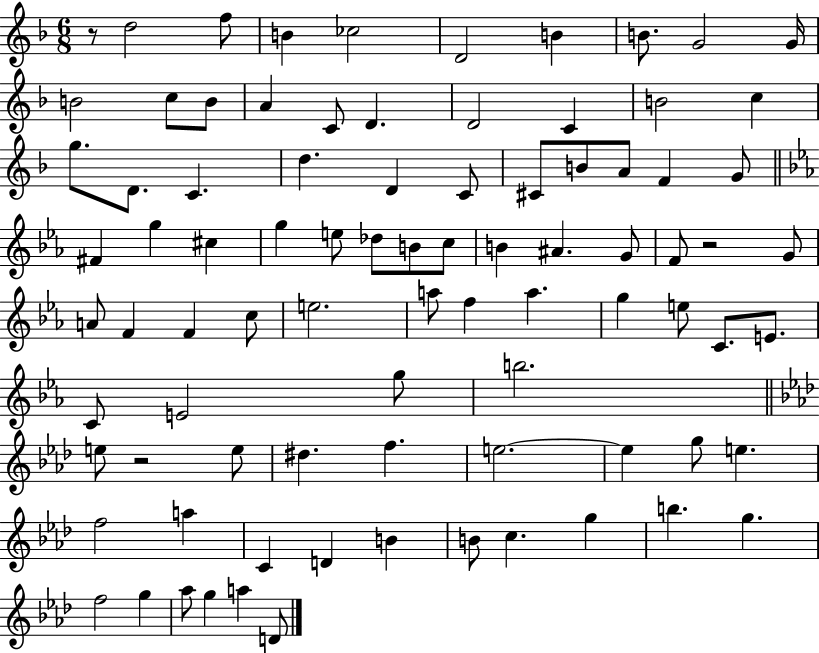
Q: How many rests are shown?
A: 3